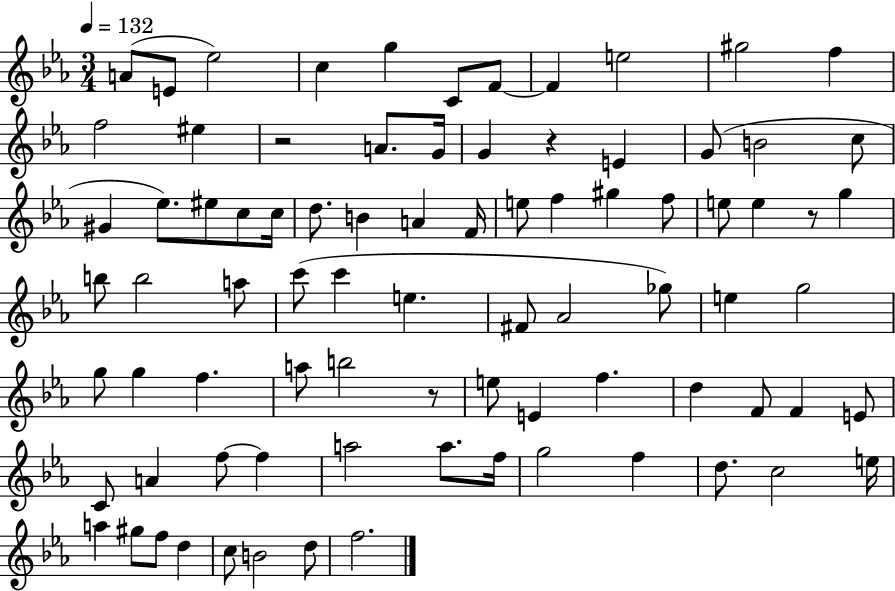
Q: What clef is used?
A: treble